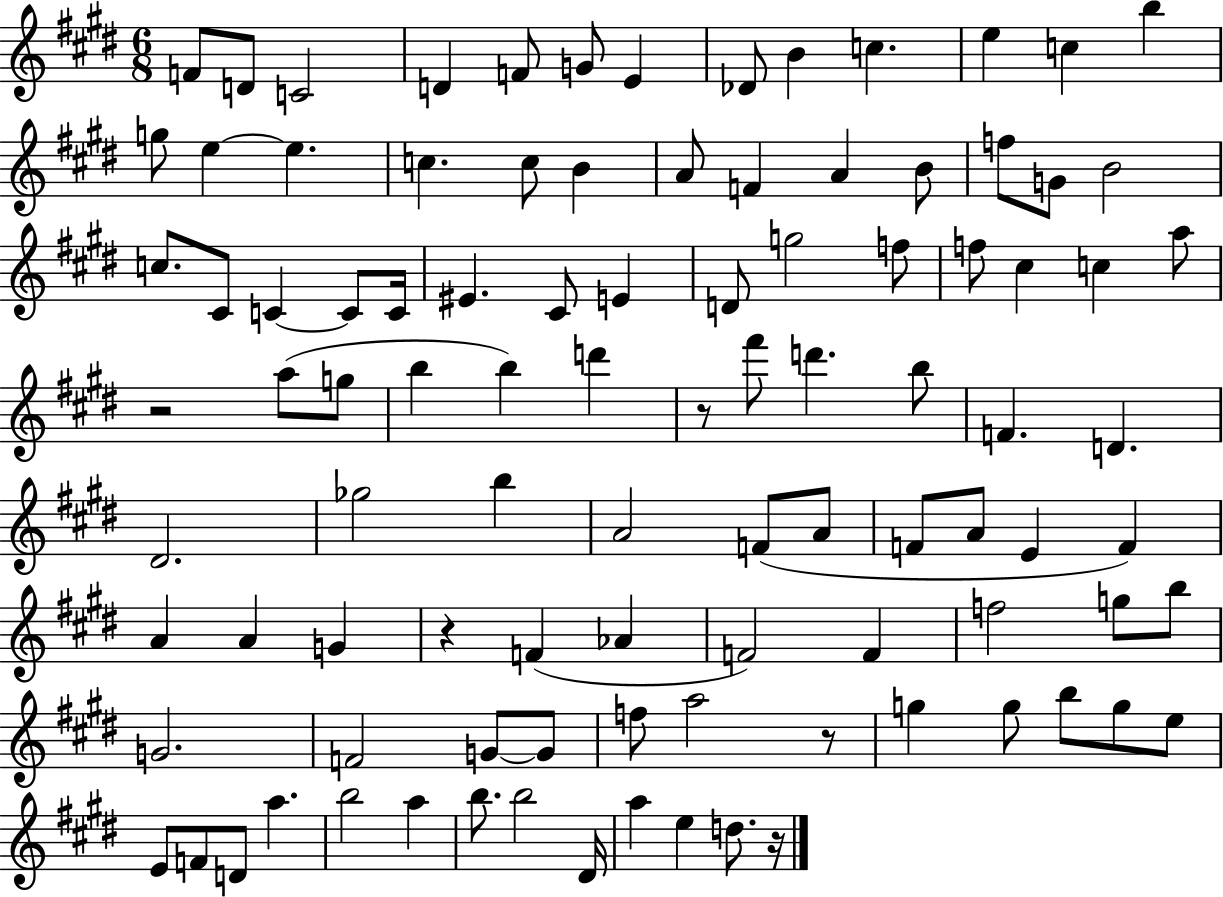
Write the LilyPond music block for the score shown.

{
  \clef treble
  \numericTimeSignature
  \time 6/8
  \key e \major
  f'8 d'8 c'2 | d'4 f'8 g'8 e'4 | des'8 b'4 c''4. | e''4 c''4 b''4 | \break g''8 e''4~ e''4. | c''4. c''8 b'4 | a'8 f'4 a'4 b'8 | f''8 g'8 b'2 | \break c''8. cis'8 c'4~ c'8 c'16 | eis'4. cis'8 e'4 | d'8 g''2 f''8 | f''8 cis''4 c''4 a''8 | \break r2 a''8( g''8 | b''4 b''4) d'''4 | r8 fis'''8 d'''4. b''8 | f'4. d'4. | \break dis'2. | ges''2 b''4 | a'2 f'8( a'8 | f'8 a'8 e'4 f'4) | \break a'4 a'4 g'4 | r4 f'4( aes'4 | f'2) f'4 | f''2 g''8 b''8 | \break g'2. | f'2 g'8~ g'8 | f''8 a''2 r8 | g''4 g''8 b''8 g''8 e''8 | \break e'8 f'8 d'8 a''4. | b''2 a''4 | b''8. b''2 dis'16 | a''4 e''4 d''8. r16 | \break \bar "|."
}